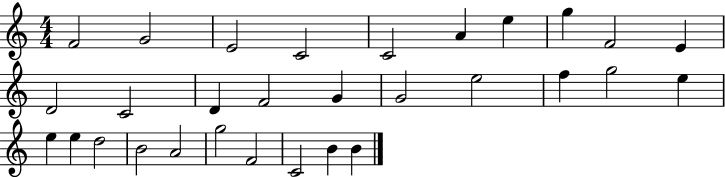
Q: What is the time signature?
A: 4/4